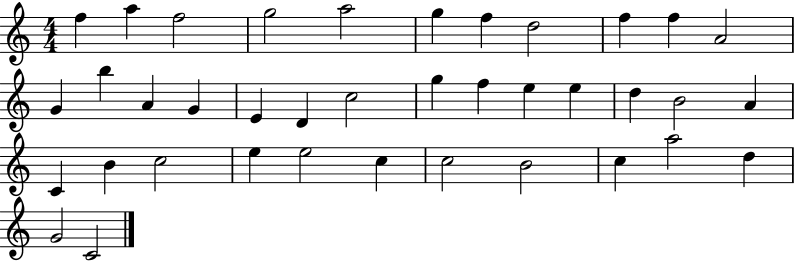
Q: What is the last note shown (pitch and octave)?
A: C4